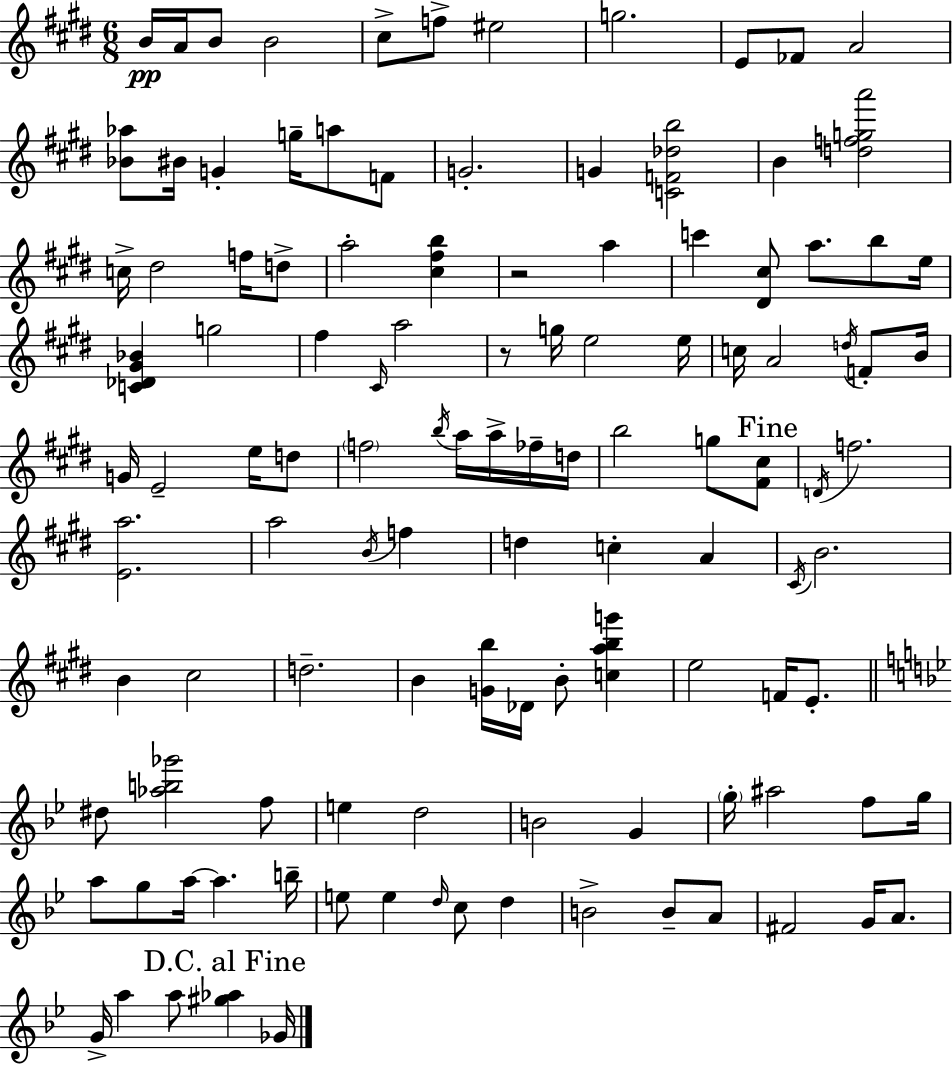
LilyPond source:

{
  \clef treble
  \numericTimeSignature
  \time 6/8
  \key e \major
  b'16\pp a'16 b'8 b'2 | cis''8-> f''8-> eis''2 | g''2. | e'8 fes'8 a'2 | \break <bes' aes''>8 bis'16 g'4-. g''16-- a''8 f'8 | g'2.-. | g'4 <c' f' des'' b''>2 | b'4 <d'' f'' g'' a'''>2 | \break c''16-> dis''2 f''16 d''8-> | a''2-. <cis'' fis'' b''>4 | r2 a''4 | c'''4 <dis' cis''>8 a''8. b''8 e''16 | \break <c' des' gis' bes'>4 g''2 | fis''4 \grace { cis'16 } a''2 | r8 g''16 e''2 e''16 | c''16 a'2 \acciaccatura { d''16 } f'8-. b'16 | \break g'16 e'2-- e''16 d''8 | \parenthesize f''2 \acciaccatura { b''16 } a''16 a''16-> fes''16-- d''16 | b''2 g''8 <fis' cis''>8 | \once \override Score.RehearsalMark.break-visibility = #begin-of-line-invisible \once \override Score.RehearsalMark.self-alignment-X = #RIGHT \mark "Fine" \acciaccatura { d'16 } f''2. | \break <e' a''>2. | a''2 \acciaccatura { b'16 } f''4 | d''4 c''4-. a'4 | \acciaccatura { cis'16 } b'2. | \break b'4 cis''2 | d''2.-- | b'4 <g' b''>16 des'16 b'8-. <c'' a'' b'' g'''>4 | e''2 f'16 e'8.-. | \break \bar "||" \break \key bes \major dis''8 <aes'' b'' ges'''>2 f''8 | e''4 d''2 | b'2 g'4 | \parenthesize g''16-. ais''2 f''8 g''16 | \break a''8 g''8 a''16~ a''4. b''16-- | e''8 e''4 \grace { d''16 } c''8 d''4 | b'2-> b'8-- a'8 | fis'2 g'16 a'8. | \break g'16-> a''4 a''8 <gis'' aes''>4 ges'16 | \once \override Score.RehearsalMark.break-visibility = #begin-of-line-invisible \once \override Score.RehearsalMark.self-alignment-X = #RIGHT \mark "D.C. al Fine" \bar "|."
}